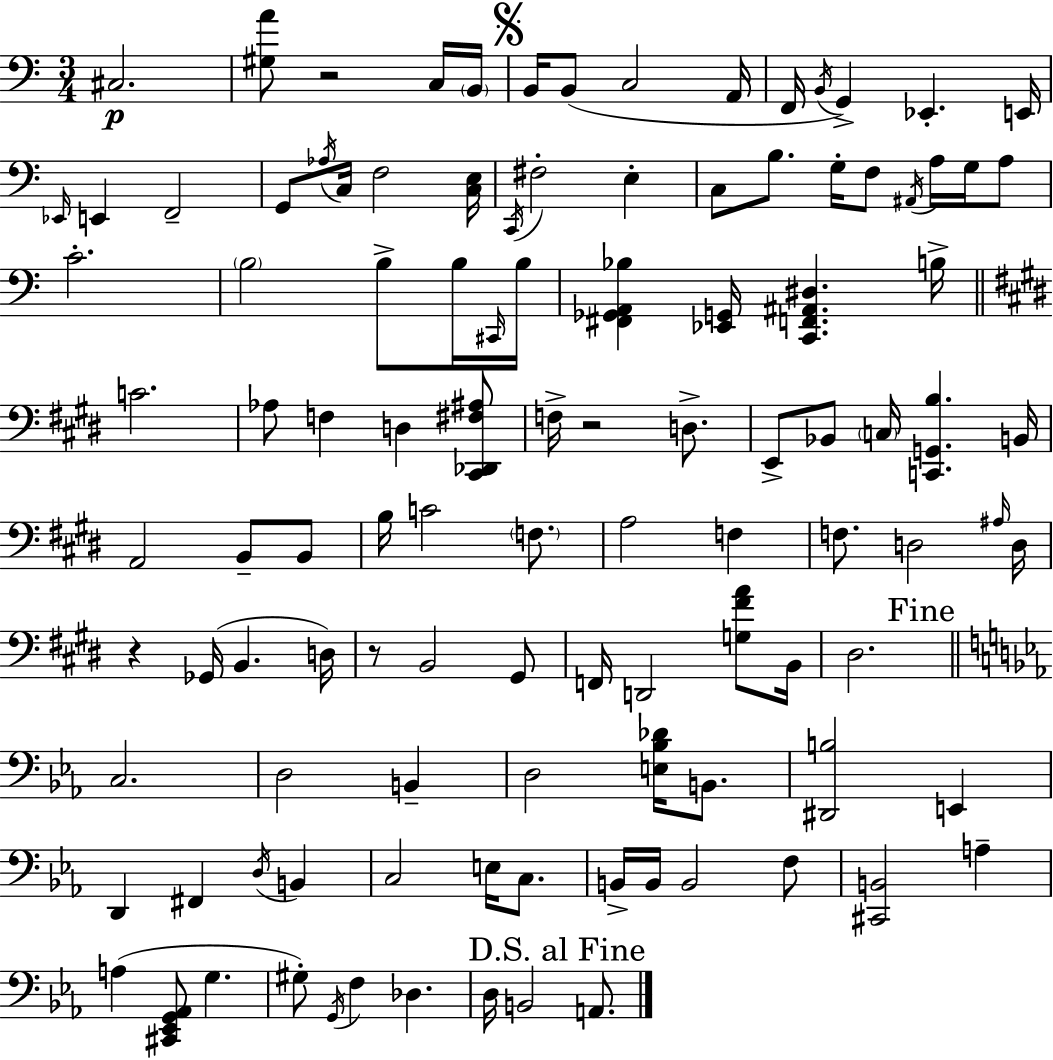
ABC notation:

X:1
T:
M:3/4
L:1/8
K:C clef=bass
!p!^C,6 | [^G,A] z4 C,/2 B,,/2 !segno!| B,,/2 (B,, C,4 A,,/2 | F,,/2 {/B,,/2} !accent!G,,2) ._E,,3 =E,,/2 |
{_E,,/2} =E,,2 !tenuto!F,,4 | G,, {/_A,/2} C,/2 F,4 [C,E,]/2 | {/C,,/2} .^F,4 .E,2 | C, B,3/2 .G,/2 F, {/^A,,/2} =A,/2 G,/2 =A, |
.C6 | B,4 !accent!B, B,/2 {^C,,/2} B,/2 | [^F,,_G,,A,,_B,]2 [_E,,=G,,]/2 [C,,=F,,^A,,^D,]3 !accent!=B,/2 ||
K:E clef=bass
=C6 | _A, =F,2 =D,2 [C,,_D,,^F,^A,] | !accent!=F,/2 z4 !accent!=D,3/2 | !accent!E,, _B,, =C,/2 [=C,,=G,,=B,]3 =B,,/2 |
A,,4 !tenuto!B,, B,, | B,/2 =C4 =F,3/2 | A,4 =F,2 | =F,3/2 =D,4 {^A,/2} =D,/2 |
z2 (_G,,/2 B,,3 =D,/2) | z B,,4 G,, | =F,,/2 =D,,4 [=G,^FA] B,,/2 | D,6 "^Fine"||
K:Eb clef=bass
C,6 | D,4 !tenuto!=B,,2 | D,4 [=E,B,_D]/2 =B,,3/2 | [^D,,=B,]4 =E,,2 |
D,,2 ^F,,2 {/D,/2} =B,,2 | C,4 =E,/2 C,3/2 | !accent!=B,,/2 =B,,/2 =B,,4 F, | [^C,,=B,,]4 !tenuto!=A,2 |
(=A,2 [^C,,E,,G,,_A,,] G,3 | .^G,) {/=G,,/2} F,2 _D,3 | D,/2 =B,,4 =A,,3/2 "^D.S. al Fine"|]